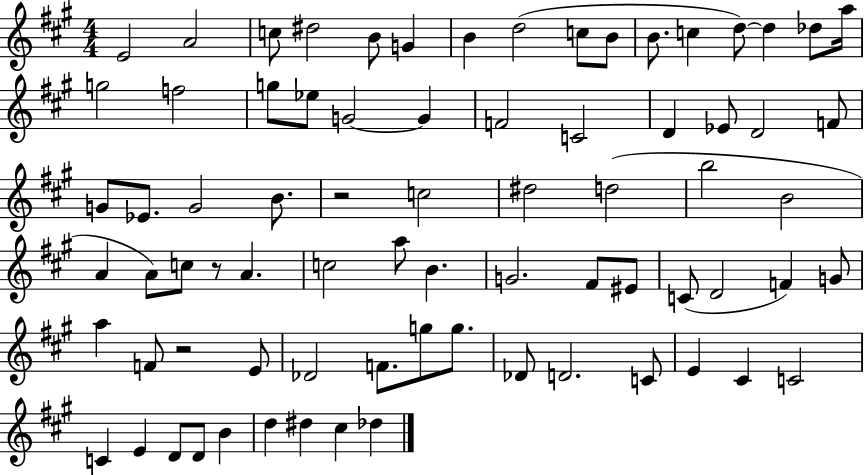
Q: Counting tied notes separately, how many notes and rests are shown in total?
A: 76